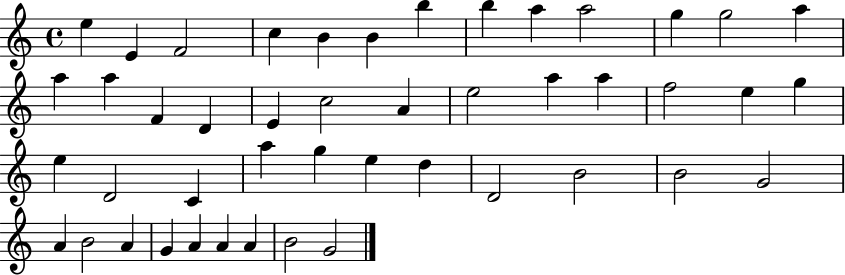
X:1
T:
M:C
L:1/8
K:C
e2 E2 F4 | c2 B2 B2 b2 | b2 a2 a4 | g2 g4 a2 |
a2 a2 F2 D2 | E2 c4 A2 | e4 a2 a2 | f4 e2 g2 |
e2 D4 C2 | a2 g2 e2 d2 | D4 B4 | B4 G4 |
A2 B4 A2 | G2 A2 A2 A2 | B4 G4 |]